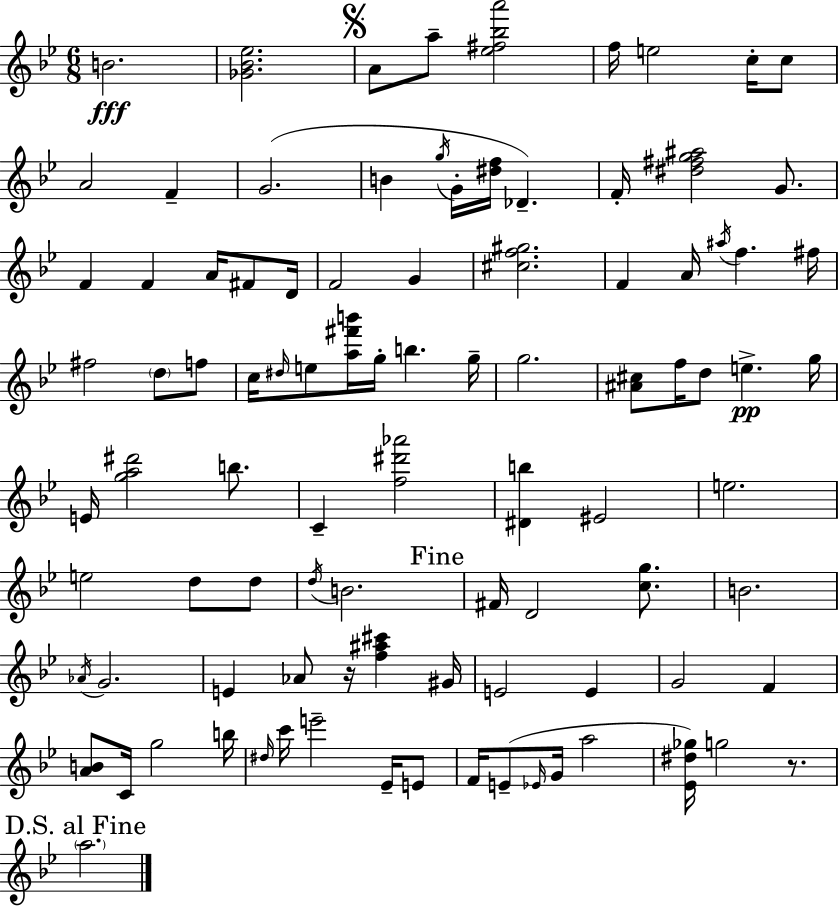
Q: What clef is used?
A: treble